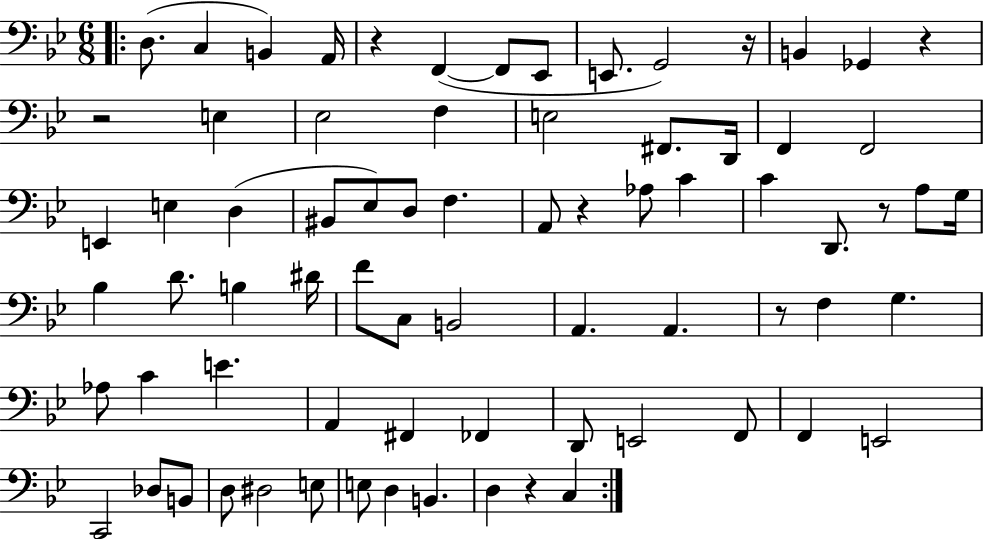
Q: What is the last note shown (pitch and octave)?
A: C3